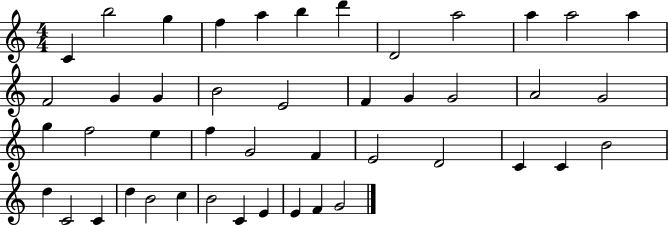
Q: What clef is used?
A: treble